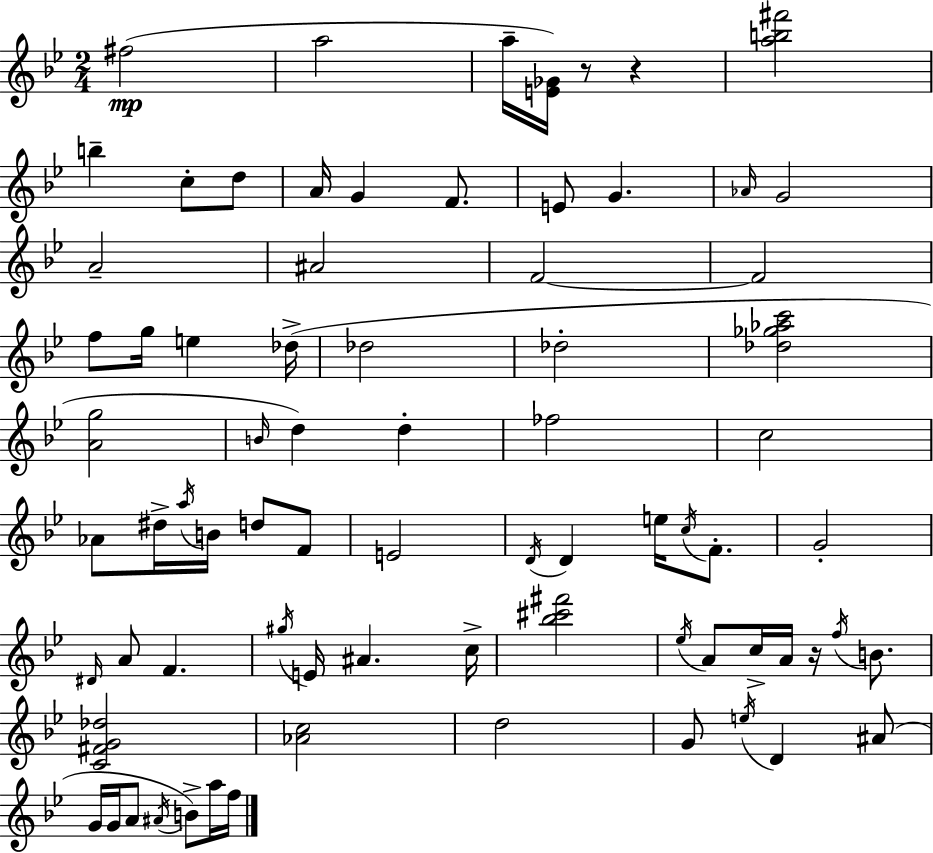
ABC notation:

X:1
T:
M:2/4
L:1/8
K:Gm
(!mp!^f4 | a4 | !tenuto!a/2 [=E_G]/2) z z2 | [a=b^f']4 |
!tenuto!=b2 .c d | A/2 G2 F3/2 | =E G3 | {_A/2} G4 |
!tenuto!A4 | ^A4 | F4- | F4 |
f g/2 =e2 (!accent!_d/2 | _d4 | ._d4 | [_d_g_ac']4 |
[Ag]4 | {=B/2} d2) .d2 | _f4 | c4 |
_A !accent!^d/2 {/=a/2} =B/2 =d F | =E4 | {/D/2} D2 =e/2 {/c/2} .F3/2 | .G4 |
{^D/2} A F3 | {/^g/2} =E/2 ^A3 !accent!c/2 | [b^c'^f']4 | {/e/2} A !accent!c/2 A/2 z/2 {/f/2} =B3/2 |
[C^FG_d]4 | [_Ac]4 | d4 | G {/=e/2} D2 (^A |
G/2 G/2 A {/^A/2} !accent!=B) =a/2 f/2 |]